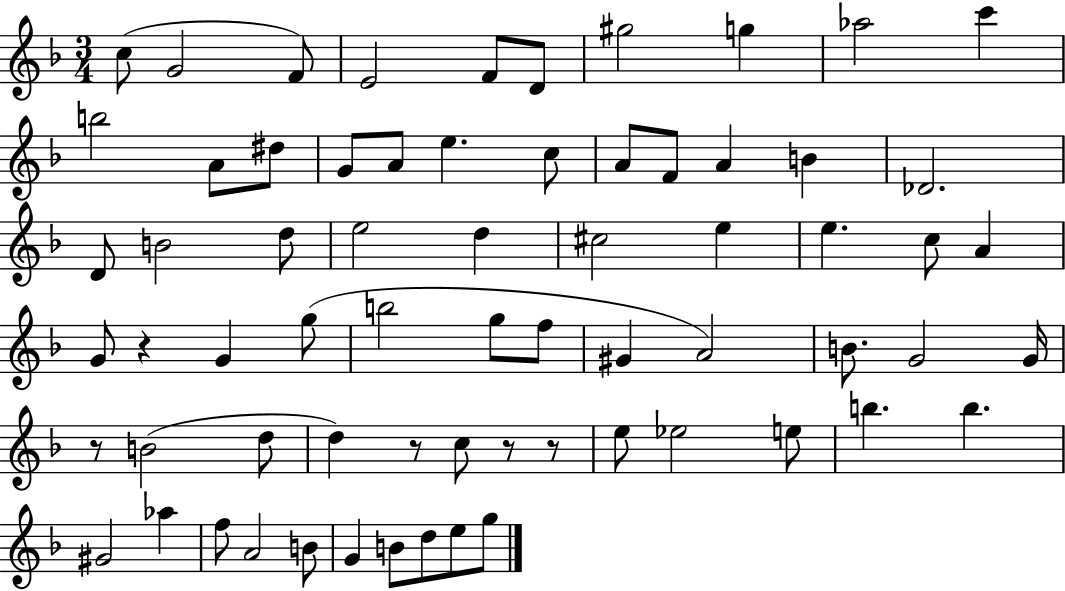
X:1
T:
M:3/4
L:1/8
K:F
(c G4 F) | E4 F D | ^g4 =g2 | _a4 c'2 |
=b4 A ^d | G A e3 c | A F A2 =B2 | _D6 |
D =B4 d | e4 d2 | ^c4 e2 | e3 c A2 |
G z2 G2 (g | =b4 g f | ^G2 A4) | =B3/2 G4 G/2 |
z (=B4 d | d2) z c z z | e _e4 =e | =b3 =b3 |
^G4 _a2 | f A4 =B | G2 =B d e g |]